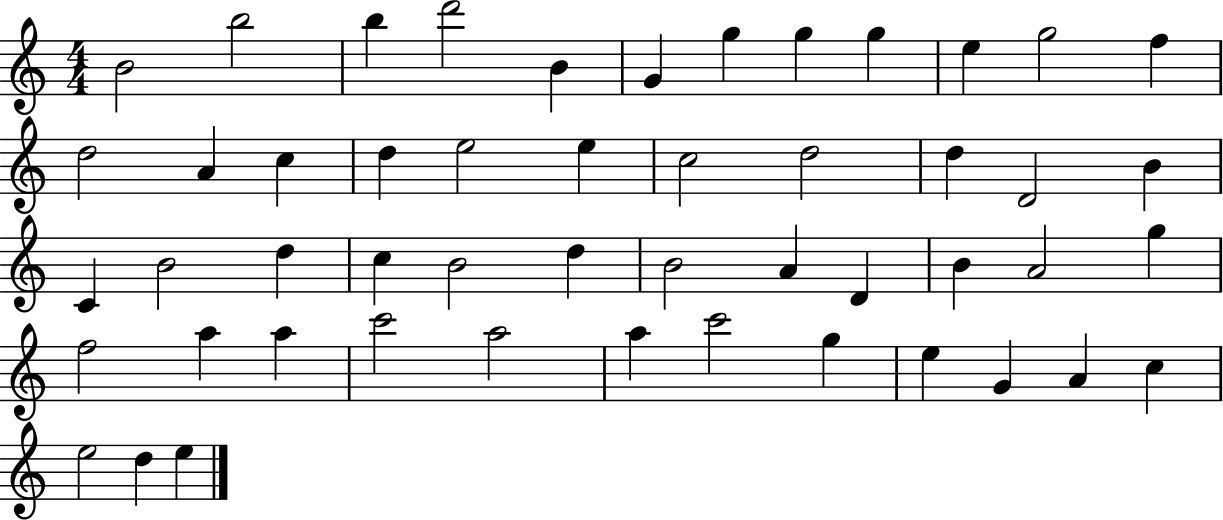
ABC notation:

X:1
T:
M:4/4
L:1/8
K:C
B4 b4 | b2 d'4 B2 | G2 g2 g2 g2 | e2 g4 f2 |
d4 A2 c2 | d2 e4 e2 | c4 d4 | d2 D4 B2 |
C2 B4 d2 | c2 B4 d2 | B4 A2 D2 | B2 A4 g2 |
f4 a2 a2 | c'4 a4 | a2 c'4 g2 | e2 G2 A2 c2 |
e4 d2 e2 |]